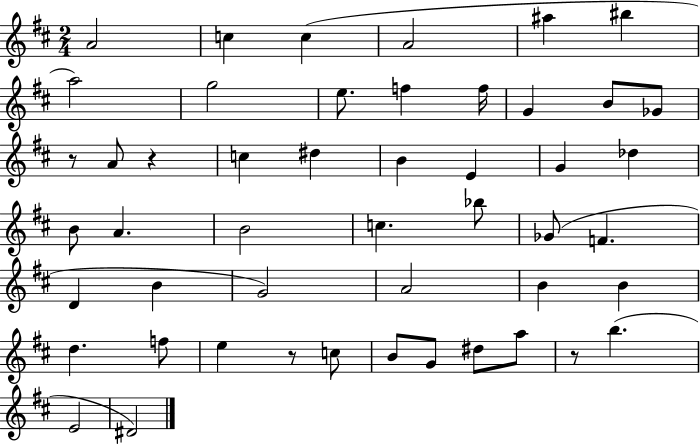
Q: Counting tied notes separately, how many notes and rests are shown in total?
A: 49